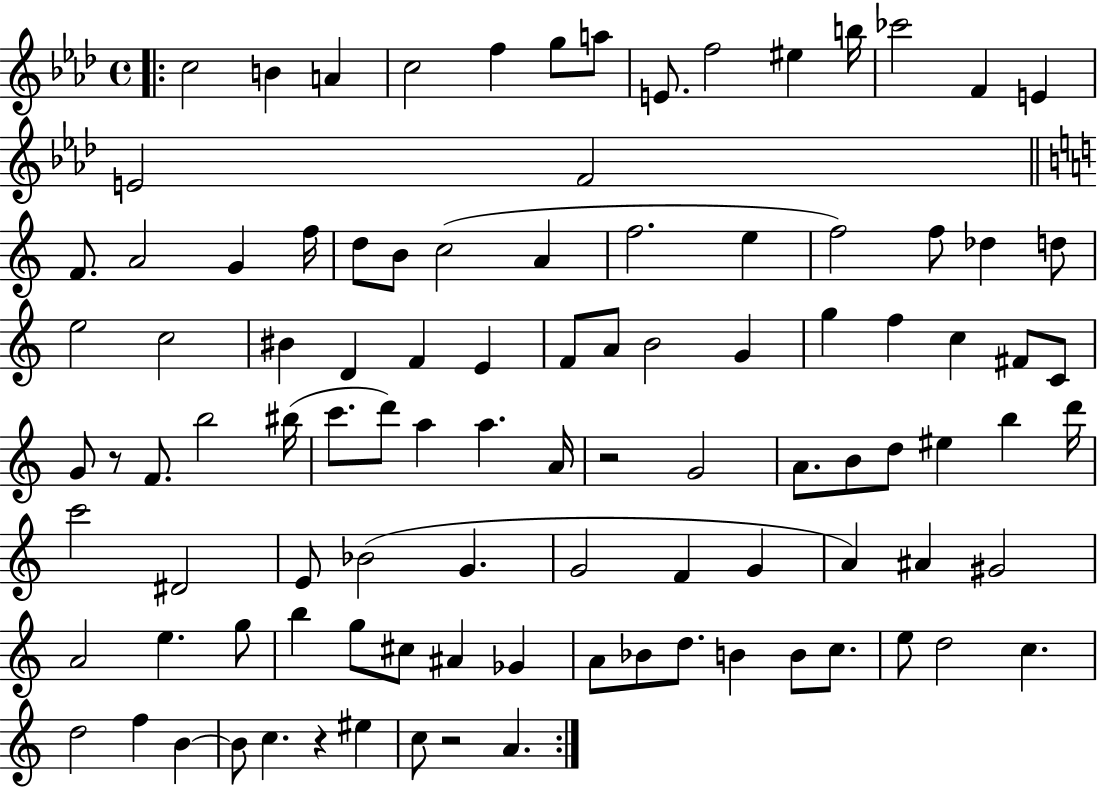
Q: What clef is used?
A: treble